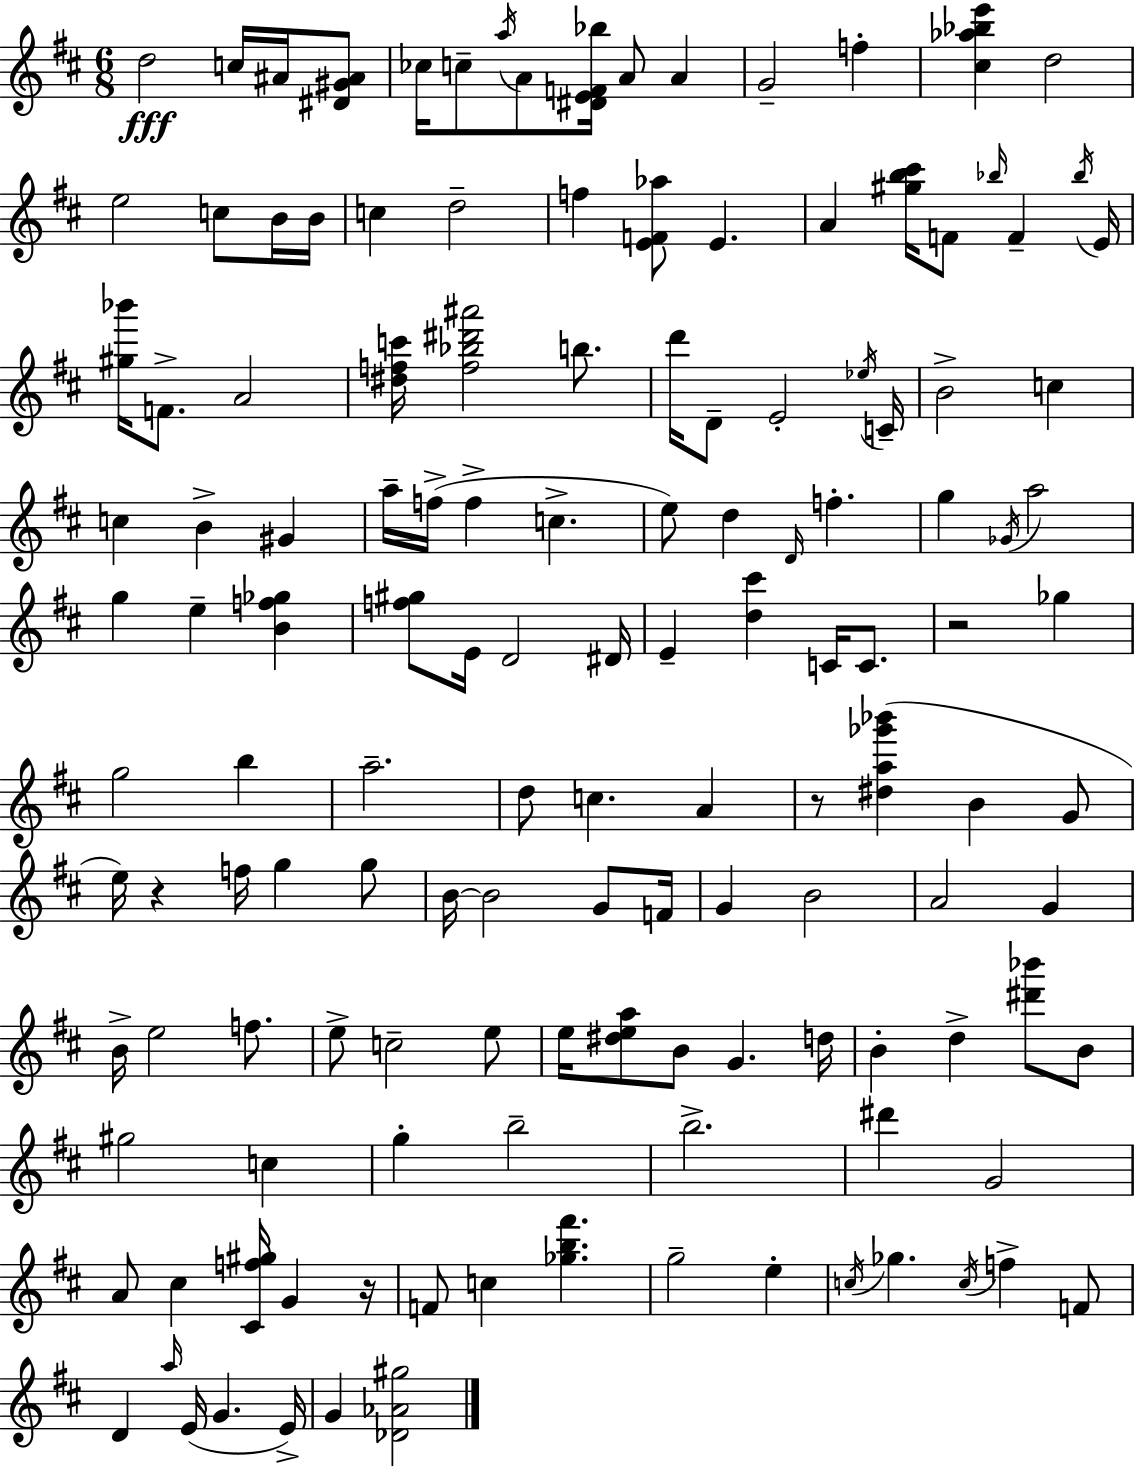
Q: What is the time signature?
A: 6/8